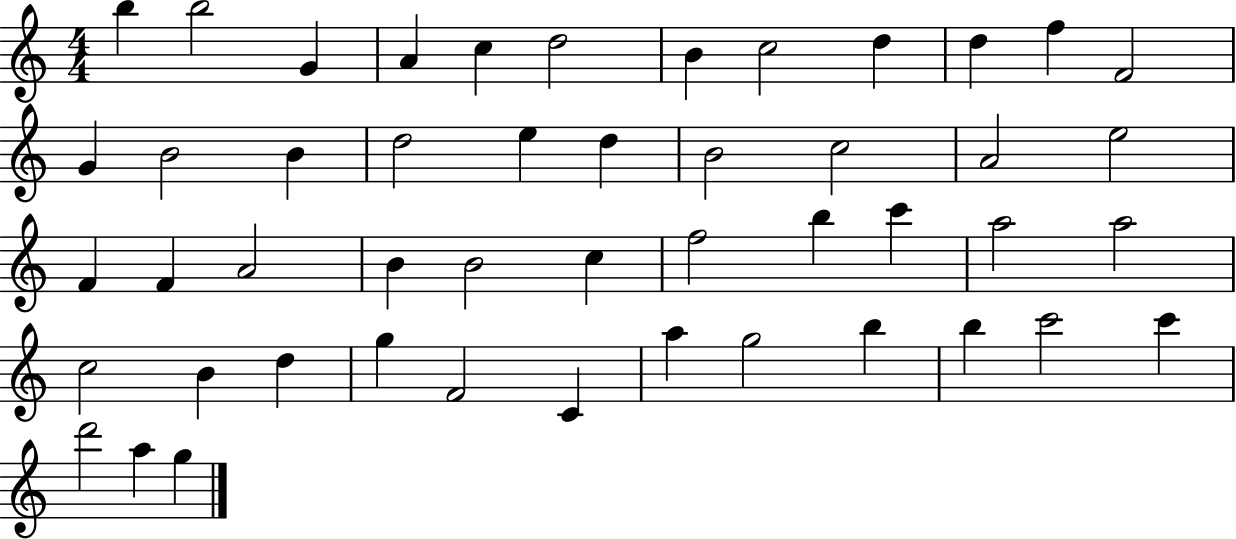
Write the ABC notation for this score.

X:1
T:
M:4/4
L:1/8
K:C
b2 b4 G2 | A2 c2 d4 | B2 c4 d2 | d2 f2 F4 |
G2 B4 B2 | d4 e2 d2 | B4 c4 | A4 e4 |
F2 F2 A4 | B2 B4 c2 | f4 b2 c'2 | a4 a4 |
c4 B2 d2 | g2 F4 C2 | a2 g4 b2 | b2 c'4 c'2 |
d'4 a2 g2 |]